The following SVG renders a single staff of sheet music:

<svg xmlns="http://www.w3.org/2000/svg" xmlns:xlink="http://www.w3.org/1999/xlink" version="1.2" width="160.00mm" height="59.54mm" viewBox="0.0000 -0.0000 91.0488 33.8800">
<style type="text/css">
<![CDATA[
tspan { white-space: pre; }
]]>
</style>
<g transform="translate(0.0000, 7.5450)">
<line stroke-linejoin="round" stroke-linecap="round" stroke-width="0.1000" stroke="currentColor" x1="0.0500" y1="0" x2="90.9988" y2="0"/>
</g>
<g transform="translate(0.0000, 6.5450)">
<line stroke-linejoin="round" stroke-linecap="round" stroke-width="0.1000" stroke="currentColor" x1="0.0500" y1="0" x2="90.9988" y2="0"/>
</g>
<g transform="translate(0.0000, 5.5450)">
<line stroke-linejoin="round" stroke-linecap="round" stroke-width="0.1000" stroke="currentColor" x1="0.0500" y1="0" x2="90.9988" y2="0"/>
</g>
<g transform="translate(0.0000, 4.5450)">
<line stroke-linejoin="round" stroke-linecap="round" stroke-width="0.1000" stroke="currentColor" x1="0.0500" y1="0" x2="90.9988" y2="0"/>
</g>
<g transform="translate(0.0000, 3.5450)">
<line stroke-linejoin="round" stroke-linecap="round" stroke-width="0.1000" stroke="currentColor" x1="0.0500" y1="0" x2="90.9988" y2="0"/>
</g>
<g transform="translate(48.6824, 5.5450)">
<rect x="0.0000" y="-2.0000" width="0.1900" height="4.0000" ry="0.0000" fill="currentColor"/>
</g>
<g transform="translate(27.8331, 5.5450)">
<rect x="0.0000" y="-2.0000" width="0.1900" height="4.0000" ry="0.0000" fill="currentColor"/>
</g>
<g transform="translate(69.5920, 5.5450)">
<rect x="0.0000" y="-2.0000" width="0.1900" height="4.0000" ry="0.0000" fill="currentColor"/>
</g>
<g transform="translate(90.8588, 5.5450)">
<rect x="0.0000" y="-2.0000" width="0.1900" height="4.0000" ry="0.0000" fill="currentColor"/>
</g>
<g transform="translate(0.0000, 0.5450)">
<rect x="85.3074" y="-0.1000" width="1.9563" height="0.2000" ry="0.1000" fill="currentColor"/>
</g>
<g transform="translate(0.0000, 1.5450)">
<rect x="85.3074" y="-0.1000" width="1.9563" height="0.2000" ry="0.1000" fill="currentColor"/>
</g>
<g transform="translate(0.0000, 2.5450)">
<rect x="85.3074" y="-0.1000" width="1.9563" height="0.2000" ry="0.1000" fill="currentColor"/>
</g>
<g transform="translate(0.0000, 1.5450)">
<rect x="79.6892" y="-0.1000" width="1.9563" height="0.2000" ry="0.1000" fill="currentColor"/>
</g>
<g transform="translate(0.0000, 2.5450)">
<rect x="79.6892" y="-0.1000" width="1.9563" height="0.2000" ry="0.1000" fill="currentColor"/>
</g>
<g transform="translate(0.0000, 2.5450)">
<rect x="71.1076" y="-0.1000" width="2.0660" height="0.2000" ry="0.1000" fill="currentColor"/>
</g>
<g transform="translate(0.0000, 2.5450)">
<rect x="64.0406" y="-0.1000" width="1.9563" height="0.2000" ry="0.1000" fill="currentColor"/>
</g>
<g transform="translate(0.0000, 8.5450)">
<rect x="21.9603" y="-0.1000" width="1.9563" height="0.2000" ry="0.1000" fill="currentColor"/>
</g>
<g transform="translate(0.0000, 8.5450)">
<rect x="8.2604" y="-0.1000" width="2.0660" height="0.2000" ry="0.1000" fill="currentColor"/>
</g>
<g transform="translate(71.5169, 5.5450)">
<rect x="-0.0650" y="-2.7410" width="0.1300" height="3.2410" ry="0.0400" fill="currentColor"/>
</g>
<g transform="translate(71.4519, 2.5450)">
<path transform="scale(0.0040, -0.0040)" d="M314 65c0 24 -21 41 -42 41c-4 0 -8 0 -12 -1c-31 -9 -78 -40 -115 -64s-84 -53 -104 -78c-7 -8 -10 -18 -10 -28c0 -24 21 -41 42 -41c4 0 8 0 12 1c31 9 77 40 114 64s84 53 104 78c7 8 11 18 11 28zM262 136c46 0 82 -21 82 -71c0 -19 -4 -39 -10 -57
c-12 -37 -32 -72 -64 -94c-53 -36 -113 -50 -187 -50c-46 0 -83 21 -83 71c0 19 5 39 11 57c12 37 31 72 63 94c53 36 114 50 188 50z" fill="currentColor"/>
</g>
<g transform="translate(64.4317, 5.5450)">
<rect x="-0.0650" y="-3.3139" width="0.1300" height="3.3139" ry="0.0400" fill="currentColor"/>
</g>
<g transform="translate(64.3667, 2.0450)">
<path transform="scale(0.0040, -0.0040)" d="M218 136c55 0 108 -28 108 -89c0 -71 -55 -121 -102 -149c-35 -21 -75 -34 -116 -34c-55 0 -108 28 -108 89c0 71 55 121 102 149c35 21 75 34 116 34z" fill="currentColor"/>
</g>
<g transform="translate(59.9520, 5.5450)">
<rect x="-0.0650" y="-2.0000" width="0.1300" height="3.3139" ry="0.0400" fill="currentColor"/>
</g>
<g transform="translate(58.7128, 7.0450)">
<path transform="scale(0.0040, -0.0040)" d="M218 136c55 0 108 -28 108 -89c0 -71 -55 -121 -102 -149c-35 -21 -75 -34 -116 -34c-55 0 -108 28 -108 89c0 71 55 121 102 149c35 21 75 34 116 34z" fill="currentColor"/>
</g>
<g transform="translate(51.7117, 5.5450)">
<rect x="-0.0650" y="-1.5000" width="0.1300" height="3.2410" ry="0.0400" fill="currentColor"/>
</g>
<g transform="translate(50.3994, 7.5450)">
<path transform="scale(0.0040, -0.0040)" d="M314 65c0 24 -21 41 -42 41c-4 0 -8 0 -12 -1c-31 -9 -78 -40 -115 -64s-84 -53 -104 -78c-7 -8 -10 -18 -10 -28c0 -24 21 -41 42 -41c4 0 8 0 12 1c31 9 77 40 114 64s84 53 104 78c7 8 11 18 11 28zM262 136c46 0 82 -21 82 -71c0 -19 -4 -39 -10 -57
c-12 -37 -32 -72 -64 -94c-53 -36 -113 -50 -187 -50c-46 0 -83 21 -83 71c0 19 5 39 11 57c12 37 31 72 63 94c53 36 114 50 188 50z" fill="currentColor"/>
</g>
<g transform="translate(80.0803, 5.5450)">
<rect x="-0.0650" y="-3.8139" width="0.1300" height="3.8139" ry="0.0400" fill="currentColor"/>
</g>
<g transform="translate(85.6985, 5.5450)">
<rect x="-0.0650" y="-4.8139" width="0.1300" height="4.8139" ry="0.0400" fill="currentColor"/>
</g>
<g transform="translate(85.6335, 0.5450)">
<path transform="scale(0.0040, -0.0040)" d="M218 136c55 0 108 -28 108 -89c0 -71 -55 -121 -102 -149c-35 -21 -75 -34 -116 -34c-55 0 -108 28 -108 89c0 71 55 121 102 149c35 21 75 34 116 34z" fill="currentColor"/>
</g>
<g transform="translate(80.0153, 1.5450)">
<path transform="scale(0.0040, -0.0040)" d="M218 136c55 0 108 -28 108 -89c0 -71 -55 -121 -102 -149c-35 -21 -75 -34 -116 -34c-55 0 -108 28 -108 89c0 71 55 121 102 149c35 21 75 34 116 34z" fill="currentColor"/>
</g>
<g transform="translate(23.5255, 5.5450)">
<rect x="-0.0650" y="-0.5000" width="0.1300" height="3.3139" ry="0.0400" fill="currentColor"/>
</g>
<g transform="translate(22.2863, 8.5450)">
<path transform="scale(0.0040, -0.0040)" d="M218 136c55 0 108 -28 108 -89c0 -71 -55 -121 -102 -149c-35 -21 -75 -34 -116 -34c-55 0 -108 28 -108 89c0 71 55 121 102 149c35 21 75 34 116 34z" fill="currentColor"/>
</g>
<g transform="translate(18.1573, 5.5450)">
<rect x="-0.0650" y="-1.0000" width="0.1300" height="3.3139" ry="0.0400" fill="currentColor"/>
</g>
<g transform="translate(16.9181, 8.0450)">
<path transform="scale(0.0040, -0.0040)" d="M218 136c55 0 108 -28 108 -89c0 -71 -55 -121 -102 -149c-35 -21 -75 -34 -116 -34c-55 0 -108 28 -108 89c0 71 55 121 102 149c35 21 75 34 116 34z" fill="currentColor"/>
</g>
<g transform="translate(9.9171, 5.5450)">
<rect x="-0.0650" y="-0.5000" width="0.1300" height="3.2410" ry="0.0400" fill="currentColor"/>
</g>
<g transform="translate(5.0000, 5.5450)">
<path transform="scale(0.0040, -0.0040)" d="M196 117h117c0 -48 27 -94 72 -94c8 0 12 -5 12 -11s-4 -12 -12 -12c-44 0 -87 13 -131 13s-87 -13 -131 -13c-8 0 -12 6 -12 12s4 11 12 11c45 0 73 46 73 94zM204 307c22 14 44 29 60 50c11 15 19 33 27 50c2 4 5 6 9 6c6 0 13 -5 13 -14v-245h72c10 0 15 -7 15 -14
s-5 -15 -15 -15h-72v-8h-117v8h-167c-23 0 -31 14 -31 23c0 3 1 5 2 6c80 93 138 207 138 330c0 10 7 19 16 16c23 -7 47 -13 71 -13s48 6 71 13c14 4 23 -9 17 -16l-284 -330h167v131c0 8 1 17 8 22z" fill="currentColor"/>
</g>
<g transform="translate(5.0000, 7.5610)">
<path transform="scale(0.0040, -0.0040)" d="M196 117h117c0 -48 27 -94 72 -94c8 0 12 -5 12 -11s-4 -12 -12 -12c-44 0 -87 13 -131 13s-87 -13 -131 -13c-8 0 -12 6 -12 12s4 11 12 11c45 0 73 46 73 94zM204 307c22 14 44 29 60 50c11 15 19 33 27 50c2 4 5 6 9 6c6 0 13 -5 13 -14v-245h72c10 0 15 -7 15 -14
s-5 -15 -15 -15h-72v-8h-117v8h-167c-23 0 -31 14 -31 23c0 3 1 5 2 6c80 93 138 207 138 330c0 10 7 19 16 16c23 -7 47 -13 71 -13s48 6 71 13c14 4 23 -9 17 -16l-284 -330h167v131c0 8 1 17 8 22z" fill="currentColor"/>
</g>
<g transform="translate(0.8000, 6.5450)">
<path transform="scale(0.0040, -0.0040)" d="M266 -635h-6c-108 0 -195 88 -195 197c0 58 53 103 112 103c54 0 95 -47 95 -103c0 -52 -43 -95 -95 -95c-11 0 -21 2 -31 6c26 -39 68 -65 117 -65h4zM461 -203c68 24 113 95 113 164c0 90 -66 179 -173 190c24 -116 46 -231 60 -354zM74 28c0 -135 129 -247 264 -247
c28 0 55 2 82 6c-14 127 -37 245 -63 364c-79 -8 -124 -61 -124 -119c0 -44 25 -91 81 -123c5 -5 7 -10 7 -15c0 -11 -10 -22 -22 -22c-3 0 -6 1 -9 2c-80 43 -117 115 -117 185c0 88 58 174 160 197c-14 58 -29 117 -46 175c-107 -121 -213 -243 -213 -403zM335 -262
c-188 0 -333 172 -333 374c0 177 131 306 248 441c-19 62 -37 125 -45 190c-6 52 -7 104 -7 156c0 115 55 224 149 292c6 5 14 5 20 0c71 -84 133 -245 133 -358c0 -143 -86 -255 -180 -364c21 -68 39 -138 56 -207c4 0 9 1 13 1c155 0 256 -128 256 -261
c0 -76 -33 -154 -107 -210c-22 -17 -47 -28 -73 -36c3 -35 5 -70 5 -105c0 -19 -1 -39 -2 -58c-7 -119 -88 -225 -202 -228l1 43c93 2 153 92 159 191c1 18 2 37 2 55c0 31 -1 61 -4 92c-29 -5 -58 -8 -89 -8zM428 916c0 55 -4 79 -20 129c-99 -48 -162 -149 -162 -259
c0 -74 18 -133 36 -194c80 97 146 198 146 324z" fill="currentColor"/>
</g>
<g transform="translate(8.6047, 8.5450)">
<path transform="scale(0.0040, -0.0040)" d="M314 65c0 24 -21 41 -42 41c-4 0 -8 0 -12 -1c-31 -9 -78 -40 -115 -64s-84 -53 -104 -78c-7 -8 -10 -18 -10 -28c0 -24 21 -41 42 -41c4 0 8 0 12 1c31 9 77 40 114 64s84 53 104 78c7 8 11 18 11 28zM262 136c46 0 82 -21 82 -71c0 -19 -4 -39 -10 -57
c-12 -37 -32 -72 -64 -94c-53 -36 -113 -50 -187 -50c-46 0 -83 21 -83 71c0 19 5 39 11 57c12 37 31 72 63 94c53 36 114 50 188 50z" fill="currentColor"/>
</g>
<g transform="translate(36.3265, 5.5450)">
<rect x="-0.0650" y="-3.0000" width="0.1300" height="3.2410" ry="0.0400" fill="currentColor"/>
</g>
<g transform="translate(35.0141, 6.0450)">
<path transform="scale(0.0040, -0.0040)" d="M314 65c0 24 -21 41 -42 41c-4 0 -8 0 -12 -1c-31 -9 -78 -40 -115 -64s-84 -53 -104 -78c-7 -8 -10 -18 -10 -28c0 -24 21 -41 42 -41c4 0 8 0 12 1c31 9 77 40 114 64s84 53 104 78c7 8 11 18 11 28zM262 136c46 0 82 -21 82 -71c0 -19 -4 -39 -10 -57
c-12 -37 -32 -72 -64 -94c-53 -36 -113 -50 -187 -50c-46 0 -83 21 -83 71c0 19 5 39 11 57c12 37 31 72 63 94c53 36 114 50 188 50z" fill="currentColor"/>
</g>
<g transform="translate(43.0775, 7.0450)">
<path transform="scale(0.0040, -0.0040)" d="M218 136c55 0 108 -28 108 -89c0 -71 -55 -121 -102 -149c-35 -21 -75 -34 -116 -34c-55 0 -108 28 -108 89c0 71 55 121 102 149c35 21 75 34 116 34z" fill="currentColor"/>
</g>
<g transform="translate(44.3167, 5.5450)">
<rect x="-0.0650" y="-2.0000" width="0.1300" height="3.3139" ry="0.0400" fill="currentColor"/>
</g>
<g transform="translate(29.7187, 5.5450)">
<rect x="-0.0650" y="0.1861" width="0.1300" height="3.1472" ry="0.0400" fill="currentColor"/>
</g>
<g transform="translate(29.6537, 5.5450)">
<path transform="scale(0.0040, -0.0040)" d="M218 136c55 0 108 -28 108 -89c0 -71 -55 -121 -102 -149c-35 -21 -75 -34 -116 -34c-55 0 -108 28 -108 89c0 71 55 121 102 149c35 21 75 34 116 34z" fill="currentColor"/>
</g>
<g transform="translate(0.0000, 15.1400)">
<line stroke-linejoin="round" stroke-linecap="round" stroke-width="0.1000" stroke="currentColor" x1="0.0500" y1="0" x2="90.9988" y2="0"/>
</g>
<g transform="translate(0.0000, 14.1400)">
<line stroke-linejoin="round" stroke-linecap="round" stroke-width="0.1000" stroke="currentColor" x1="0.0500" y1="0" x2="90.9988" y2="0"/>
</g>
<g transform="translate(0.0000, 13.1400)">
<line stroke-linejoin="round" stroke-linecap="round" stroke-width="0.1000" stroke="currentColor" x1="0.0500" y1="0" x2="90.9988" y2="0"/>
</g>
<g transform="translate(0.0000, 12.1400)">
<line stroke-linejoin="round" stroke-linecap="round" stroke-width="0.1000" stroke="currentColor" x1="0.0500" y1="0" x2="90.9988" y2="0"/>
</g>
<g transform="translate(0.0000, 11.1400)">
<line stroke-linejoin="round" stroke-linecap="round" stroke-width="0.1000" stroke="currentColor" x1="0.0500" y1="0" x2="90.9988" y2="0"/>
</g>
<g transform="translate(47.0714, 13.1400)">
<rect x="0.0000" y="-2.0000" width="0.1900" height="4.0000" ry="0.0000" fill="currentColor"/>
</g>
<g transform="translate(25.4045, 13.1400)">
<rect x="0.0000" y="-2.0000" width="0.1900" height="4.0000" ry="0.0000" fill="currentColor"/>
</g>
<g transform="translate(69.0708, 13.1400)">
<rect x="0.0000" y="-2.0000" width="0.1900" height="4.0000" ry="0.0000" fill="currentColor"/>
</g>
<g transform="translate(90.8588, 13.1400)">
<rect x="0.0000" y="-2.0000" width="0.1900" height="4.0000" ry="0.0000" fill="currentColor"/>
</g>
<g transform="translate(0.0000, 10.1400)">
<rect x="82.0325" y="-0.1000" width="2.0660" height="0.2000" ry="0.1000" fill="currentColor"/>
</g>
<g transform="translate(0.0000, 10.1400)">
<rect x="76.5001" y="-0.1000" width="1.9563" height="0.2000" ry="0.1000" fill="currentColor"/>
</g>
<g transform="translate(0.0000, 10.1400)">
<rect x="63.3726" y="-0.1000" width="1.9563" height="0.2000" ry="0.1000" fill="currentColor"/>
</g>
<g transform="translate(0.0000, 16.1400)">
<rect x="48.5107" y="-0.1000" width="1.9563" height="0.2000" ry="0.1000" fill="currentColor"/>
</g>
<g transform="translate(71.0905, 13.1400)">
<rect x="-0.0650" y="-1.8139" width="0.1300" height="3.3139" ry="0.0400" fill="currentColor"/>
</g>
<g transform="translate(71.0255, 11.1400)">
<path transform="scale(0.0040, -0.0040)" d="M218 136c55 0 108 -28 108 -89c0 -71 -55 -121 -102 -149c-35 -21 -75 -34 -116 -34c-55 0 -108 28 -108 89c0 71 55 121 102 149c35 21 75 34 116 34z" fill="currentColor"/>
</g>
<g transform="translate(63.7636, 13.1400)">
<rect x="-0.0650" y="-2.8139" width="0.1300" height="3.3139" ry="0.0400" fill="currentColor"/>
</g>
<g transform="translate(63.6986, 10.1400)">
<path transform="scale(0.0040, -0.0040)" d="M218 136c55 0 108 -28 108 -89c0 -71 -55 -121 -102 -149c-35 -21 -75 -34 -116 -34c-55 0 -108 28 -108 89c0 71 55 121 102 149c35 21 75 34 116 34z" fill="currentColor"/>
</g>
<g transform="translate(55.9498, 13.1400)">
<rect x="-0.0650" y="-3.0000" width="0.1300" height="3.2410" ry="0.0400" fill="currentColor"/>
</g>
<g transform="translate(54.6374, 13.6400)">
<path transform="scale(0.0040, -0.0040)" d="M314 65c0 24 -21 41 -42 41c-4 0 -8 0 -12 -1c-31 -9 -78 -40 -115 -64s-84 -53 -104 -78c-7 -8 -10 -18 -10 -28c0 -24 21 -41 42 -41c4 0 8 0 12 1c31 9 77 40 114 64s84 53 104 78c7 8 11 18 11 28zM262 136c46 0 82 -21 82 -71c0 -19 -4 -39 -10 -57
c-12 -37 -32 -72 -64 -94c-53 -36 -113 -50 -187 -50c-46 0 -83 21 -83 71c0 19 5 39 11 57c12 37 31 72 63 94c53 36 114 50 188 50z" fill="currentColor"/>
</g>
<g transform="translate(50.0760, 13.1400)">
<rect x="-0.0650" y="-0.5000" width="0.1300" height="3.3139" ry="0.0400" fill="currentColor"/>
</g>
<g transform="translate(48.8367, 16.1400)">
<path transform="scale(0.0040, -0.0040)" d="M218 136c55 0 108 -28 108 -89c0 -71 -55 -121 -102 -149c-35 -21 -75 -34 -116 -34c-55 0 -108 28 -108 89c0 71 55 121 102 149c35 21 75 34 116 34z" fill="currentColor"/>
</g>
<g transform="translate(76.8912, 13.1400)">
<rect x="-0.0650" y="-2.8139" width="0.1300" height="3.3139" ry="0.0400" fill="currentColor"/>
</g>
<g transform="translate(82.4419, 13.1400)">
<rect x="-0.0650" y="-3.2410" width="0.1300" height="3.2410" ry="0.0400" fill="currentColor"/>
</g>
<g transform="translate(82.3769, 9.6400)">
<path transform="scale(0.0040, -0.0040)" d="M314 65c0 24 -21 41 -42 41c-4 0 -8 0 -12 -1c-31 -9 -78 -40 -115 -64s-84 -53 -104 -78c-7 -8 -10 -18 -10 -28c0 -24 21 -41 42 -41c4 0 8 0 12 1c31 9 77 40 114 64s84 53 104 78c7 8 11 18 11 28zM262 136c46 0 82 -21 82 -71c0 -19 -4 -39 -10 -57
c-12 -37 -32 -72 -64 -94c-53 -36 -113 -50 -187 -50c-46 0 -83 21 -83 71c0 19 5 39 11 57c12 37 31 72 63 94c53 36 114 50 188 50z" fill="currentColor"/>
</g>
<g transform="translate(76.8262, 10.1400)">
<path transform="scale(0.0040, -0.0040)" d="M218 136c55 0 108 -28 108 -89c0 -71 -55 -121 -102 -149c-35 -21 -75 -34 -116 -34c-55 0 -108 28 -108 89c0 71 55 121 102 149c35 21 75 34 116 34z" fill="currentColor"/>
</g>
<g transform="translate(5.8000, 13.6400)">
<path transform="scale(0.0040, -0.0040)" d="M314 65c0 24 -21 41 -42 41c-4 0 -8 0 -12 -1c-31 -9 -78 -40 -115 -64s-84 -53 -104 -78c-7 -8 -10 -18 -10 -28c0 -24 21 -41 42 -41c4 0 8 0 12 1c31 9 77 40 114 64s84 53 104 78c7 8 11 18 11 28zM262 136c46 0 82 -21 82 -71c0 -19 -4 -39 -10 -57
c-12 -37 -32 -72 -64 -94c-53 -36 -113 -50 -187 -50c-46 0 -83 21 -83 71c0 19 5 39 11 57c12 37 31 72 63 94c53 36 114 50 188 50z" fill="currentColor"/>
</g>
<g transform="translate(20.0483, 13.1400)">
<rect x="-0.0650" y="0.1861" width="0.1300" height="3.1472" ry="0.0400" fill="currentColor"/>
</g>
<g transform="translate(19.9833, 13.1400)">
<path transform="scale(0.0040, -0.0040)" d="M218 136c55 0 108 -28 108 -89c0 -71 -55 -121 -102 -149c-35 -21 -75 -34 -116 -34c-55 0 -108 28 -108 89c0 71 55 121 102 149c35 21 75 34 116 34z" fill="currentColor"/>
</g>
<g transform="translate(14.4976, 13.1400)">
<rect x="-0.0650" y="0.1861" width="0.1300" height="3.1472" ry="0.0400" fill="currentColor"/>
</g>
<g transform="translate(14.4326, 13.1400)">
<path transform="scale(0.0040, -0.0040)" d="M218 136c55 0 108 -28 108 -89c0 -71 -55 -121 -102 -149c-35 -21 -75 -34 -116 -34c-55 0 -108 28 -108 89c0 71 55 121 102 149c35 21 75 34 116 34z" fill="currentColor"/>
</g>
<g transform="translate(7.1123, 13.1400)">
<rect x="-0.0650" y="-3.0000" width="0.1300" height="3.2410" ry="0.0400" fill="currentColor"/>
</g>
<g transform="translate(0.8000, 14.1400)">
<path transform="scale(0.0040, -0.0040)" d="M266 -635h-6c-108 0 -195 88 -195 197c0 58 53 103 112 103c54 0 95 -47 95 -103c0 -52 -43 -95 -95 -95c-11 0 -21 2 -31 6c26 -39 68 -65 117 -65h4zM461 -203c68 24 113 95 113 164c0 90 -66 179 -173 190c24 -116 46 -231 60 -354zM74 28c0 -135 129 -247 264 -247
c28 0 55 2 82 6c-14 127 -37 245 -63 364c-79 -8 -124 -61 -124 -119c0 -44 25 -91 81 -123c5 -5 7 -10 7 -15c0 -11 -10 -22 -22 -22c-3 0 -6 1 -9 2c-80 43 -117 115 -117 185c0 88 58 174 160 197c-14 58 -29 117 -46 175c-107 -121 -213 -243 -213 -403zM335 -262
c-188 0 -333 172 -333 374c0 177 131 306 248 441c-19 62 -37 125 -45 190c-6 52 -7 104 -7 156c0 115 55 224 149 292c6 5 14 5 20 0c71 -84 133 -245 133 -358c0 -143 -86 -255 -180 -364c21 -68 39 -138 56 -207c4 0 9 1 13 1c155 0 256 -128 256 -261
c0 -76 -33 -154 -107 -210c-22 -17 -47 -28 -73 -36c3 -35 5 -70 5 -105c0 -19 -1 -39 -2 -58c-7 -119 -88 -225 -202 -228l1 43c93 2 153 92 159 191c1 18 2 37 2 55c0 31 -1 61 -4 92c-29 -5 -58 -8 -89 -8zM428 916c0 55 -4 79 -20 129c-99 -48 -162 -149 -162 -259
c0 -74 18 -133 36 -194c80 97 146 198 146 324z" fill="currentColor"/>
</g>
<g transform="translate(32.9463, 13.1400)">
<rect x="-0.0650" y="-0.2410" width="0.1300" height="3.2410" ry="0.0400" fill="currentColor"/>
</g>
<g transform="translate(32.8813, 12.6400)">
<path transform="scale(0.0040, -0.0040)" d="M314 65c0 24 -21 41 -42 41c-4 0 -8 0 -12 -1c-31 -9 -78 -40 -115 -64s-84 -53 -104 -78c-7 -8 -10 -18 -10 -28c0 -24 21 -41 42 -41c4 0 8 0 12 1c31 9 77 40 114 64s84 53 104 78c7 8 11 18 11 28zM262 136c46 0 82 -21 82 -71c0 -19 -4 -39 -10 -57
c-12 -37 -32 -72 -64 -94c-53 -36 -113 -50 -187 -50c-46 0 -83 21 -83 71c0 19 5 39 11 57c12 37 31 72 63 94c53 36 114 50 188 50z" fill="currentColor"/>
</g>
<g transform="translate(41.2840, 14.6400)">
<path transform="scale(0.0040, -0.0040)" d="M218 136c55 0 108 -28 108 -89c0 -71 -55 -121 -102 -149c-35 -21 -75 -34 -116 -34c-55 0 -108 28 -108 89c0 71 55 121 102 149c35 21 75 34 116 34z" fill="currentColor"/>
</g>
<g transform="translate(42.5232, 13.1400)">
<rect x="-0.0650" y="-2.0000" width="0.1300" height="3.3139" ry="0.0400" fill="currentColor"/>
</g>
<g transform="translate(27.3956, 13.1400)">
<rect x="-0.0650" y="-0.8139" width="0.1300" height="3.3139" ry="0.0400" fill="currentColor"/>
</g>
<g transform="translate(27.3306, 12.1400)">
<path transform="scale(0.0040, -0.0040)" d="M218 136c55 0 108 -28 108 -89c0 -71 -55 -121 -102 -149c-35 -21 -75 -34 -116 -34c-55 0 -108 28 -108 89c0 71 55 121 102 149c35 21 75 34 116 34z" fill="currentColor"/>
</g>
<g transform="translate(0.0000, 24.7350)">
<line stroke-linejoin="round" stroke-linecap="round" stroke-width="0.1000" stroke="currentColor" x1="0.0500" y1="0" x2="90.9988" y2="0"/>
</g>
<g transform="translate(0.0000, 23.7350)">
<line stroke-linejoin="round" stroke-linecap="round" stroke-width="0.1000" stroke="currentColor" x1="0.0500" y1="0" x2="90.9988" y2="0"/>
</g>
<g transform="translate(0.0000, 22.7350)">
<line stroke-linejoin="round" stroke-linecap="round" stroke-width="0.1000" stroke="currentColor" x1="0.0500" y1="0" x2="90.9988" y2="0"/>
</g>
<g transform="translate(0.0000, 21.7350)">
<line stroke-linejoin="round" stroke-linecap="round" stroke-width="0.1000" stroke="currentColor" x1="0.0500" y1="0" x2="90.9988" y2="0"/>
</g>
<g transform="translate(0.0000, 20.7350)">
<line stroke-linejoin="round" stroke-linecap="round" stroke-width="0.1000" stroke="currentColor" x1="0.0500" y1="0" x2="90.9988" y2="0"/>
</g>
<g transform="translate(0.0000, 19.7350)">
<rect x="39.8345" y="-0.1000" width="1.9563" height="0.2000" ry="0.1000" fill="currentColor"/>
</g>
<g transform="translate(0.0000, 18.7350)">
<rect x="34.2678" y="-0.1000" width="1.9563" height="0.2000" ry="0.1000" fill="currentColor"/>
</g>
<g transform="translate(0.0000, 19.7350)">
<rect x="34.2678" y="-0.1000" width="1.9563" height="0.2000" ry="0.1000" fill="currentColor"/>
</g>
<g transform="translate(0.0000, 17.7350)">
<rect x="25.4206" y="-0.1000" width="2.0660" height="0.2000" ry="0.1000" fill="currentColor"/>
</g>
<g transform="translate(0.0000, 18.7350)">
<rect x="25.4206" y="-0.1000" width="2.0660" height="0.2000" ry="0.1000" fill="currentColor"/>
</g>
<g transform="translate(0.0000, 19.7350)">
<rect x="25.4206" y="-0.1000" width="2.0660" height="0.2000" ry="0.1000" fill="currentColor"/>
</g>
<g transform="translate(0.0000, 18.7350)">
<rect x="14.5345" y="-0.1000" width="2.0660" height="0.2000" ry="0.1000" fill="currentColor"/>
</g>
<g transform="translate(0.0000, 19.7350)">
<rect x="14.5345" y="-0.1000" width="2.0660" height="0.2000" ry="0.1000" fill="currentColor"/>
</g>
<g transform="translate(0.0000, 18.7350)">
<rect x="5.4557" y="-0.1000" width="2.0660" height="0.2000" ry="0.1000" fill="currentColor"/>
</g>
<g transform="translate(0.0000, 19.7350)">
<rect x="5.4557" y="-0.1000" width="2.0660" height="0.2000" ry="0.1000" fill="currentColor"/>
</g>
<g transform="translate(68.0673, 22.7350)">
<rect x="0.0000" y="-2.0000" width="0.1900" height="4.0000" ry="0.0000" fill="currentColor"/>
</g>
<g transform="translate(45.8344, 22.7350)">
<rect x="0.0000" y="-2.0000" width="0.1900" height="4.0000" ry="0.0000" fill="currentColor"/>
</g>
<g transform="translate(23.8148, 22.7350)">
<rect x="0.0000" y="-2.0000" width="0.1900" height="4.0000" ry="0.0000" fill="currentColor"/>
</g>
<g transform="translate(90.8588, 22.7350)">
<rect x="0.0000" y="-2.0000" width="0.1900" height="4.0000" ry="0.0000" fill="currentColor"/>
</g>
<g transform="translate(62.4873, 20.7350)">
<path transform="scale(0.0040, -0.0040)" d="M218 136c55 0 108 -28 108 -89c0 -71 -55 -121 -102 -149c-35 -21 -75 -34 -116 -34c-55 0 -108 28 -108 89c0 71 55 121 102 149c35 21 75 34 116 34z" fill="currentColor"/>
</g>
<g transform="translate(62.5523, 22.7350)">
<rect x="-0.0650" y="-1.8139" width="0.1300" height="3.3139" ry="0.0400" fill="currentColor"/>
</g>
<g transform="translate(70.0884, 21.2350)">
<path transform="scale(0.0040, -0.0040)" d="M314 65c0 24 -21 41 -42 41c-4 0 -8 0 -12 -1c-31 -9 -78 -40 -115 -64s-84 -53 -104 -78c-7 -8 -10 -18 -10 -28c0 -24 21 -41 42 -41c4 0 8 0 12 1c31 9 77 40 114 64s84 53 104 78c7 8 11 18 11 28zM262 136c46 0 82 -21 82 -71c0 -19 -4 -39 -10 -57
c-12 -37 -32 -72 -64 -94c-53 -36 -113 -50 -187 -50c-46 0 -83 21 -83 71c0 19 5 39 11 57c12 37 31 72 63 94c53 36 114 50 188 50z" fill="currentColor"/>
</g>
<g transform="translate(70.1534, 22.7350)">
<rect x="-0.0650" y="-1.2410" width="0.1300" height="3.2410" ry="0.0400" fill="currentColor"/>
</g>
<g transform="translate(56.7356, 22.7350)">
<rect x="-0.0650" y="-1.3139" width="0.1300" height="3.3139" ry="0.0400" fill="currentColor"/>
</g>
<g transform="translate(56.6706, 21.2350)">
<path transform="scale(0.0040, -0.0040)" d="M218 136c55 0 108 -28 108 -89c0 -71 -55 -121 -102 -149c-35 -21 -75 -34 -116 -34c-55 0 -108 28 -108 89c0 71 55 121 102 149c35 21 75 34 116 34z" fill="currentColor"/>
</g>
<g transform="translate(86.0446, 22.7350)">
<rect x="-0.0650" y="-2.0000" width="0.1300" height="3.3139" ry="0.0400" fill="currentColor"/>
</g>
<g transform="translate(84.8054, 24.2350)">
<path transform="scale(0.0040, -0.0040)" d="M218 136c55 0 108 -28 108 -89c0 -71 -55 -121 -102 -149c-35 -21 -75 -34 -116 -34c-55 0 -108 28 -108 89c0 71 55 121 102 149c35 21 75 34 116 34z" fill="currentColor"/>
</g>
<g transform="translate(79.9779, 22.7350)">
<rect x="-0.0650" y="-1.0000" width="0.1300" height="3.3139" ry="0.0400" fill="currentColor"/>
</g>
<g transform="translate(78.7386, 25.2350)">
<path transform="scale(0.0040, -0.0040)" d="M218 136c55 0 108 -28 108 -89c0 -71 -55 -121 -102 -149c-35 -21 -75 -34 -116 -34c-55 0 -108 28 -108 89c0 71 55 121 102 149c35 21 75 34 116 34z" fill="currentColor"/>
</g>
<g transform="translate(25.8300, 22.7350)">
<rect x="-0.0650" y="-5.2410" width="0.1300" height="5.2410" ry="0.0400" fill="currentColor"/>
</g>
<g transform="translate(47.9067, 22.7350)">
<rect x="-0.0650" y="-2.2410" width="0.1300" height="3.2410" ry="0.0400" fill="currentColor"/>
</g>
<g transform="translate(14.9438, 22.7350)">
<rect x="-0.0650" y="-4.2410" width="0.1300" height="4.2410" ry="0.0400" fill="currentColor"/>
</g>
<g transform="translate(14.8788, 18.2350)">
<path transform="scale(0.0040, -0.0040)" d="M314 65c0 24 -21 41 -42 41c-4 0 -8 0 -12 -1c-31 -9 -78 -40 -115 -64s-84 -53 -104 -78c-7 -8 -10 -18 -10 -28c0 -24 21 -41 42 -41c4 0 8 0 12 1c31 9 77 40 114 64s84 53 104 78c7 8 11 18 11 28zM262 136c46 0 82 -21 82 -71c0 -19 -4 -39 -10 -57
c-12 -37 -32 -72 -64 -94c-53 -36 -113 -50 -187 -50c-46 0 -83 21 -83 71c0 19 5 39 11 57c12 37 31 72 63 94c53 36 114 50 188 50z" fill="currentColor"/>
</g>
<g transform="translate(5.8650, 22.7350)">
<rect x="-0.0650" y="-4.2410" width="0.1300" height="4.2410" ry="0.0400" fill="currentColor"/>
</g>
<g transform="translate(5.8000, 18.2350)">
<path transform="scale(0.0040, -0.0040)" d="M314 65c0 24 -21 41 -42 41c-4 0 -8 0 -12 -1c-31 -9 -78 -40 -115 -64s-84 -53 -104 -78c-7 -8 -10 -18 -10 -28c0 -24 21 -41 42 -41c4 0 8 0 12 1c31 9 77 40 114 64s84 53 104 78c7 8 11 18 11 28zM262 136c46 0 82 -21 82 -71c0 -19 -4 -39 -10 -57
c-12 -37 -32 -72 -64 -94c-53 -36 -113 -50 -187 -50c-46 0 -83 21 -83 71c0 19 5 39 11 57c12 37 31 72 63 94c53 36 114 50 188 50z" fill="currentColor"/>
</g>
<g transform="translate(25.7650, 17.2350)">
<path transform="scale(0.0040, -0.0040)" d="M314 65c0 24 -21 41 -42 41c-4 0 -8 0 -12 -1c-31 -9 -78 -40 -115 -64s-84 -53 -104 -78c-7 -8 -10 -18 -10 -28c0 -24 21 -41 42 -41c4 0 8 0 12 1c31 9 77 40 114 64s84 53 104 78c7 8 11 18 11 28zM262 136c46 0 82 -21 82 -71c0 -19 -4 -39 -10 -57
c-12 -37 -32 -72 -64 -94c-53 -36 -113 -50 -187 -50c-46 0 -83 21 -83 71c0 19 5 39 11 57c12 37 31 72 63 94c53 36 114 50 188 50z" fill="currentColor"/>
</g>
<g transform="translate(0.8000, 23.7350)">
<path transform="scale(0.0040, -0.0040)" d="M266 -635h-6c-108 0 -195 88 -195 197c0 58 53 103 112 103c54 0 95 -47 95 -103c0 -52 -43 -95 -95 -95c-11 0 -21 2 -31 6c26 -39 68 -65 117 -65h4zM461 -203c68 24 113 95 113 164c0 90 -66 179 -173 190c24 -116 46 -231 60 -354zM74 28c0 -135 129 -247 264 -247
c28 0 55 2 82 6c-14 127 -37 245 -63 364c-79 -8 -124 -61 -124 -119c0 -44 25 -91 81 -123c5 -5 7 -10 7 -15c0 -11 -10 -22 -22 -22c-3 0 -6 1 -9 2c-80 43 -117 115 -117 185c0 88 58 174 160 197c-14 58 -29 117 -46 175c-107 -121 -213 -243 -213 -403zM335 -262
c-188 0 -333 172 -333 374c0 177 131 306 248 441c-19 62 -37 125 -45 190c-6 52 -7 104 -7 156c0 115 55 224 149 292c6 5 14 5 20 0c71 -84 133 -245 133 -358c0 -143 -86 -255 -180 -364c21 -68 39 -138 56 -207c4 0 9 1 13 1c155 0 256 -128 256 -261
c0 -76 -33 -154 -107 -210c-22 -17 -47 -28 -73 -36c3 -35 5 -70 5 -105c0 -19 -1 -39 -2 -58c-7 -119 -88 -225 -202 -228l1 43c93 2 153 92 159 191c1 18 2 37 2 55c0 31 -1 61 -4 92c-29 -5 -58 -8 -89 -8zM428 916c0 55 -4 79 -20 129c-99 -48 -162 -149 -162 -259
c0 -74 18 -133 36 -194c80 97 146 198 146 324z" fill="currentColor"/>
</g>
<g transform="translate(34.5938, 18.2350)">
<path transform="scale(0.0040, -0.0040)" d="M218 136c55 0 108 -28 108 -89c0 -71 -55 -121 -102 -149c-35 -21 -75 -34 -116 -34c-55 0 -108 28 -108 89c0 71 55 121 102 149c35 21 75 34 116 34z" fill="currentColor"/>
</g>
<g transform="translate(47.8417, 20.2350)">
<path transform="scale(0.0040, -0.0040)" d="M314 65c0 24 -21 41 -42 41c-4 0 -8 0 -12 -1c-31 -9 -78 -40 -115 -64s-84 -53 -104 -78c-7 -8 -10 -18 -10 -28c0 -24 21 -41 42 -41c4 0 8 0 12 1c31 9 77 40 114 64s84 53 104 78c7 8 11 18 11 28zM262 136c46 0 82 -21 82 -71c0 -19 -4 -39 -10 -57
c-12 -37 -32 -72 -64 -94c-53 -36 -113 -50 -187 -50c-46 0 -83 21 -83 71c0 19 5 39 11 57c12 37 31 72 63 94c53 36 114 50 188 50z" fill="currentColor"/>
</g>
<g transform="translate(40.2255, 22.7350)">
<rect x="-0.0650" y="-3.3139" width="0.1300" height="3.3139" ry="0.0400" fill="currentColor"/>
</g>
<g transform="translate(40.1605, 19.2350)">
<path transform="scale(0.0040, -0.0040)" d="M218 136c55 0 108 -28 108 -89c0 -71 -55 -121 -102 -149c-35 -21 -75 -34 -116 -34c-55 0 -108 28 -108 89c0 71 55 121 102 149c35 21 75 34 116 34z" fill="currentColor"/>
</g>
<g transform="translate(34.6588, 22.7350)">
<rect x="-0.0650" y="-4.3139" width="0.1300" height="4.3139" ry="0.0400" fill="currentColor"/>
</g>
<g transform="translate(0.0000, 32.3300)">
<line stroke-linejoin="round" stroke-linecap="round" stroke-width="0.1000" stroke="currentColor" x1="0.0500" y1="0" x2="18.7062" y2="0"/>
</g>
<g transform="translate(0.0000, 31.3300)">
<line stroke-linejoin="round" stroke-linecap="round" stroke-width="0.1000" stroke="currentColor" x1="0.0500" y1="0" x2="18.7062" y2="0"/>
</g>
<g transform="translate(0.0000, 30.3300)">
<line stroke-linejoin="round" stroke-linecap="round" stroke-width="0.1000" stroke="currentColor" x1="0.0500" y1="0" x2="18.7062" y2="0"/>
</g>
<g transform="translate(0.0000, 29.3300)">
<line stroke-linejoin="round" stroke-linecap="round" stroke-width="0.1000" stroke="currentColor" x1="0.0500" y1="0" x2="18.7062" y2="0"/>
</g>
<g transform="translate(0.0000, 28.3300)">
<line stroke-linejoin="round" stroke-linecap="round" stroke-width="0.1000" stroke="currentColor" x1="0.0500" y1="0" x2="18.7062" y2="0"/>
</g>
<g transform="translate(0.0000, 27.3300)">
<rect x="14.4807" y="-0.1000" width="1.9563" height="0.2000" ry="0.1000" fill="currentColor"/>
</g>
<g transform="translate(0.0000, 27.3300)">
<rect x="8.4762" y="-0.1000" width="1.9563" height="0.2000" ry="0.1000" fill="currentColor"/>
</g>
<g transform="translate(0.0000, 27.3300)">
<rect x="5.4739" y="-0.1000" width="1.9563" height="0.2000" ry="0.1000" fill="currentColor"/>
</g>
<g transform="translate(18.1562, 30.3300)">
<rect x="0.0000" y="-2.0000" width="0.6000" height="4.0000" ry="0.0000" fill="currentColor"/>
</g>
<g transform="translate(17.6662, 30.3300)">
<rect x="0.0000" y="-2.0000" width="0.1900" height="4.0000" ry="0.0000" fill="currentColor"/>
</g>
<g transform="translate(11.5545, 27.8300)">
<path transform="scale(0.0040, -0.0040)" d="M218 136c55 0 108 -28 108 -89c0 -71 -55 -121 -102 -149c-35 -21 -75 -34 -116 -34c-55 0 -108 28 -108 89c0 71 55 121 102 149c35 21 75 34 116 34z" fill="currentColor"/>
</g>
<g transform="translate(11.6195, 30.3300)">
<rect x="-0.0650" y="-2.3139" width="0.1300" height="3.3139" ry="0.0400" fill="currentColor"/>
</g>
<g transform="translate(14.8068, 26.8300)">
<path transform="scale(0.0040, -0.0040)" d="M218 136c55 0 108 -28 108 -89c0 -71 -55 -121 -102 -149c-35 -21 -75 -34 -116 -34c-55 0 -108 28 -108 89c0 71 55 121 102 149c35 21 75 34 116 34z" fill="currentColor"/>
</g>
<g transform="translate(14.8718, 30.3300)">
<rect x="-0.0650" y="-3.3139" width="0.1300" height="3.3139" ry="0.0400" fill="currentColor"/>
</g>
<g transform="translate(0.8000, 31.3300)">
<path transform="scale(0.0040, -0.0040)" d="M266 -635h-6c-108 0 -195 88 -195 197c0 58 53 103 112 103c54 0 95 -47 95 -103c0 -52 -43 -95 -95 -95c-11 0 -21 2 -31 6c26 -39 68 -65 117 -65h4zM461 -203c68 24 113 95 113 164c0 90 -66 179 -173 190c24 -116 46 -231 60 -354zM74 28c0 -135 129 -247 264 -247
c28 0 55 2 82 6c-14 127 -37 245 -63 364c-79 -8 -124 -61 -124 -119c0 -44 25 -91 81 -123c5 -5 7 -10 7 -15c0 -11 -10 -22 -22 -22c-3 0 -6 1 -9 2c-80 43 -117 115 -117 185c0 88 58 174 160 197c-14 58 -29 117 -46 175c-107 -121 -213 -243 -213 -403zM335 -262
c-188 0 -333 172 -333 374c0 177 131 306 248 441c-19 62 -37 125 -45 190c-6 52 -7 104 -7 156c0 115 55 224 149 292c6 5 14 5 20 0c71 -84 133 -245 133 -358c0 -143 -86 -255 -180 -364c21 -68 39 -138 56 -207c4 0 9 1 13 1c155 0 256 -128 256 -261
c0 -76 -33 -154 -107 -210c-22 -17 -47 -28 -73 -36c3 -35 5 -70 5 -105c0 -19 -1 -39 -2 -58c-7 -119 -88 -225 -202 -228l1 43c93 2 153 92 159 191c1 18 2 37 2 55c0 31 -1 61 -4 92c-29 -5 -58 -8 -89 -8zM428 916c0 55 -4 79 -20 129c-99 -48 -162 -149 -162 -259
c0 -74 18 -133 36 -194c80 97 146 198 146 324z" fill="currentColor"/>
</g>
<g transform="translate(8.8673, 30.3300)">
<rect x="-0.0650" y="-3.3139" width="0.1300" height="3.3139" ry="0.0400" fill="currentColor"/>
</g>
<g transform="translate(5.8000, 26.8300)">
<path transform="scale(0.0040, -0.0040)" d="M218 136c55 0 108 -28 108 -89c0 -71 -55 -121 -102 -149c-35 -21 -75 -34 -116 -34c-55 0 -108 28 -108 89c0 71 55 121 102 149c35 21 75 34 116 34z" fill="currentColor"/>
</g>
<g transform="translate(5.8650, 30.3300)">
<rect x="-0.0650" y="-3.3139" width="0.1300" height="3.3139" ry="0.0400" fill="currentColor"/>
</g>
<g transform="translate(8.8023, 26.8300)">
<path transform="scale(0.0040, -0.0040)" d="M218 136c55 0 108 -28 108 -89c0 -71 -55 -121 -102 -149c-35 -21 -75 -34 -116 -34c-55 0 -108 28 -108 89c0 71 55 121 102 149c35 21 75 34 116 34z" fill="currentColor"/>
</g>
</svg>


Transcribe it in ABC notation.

X:1
T:
M:4/4
L:1/8
K:C
C4 D2 C2 | B2 A4 F2 | E4 F2 b2 | a4 c'2 e'2 |
A4 B2 B2 | d2 c4 F2 | C2 A4 a2 | f2 a2 b4 |
d'4 d'4 | f'4 d'2 b2 | g4 e2 f2 | e4 D2 F2 |
b2 b2 g2 b2 |]